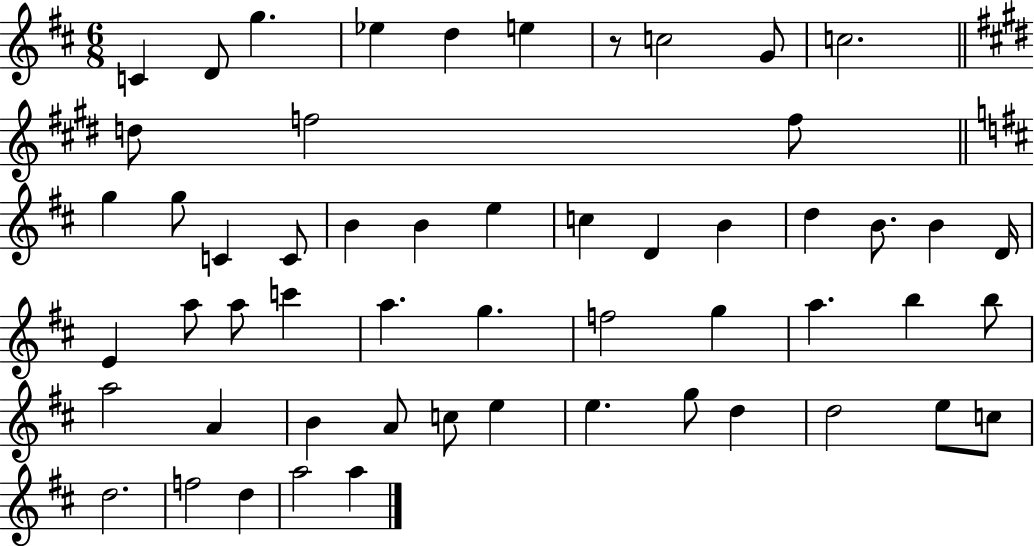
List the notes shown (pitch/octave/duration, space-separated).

C4/q D4/e G5/q. Eb5/q D5/q E5/q R/e C5/h G4/e C5/h. D5/e F5/h F5/e G5/q G5/e C4/q C4/e B4/q B4/q E5/q C5/q D4/q B4/q D5/q B4/e. B4/q D4/s E4/q A5/e A5/e C6/q A5/q. G5/q. F5/h G5/q A5/q. B5/q B5/e A5/h A4/q B4/q A4/e C5/e E5/q E5/q. G5/e D5/q D5/h E5/e C5/e D5/h. F5/h D5/q A5/h A5/q